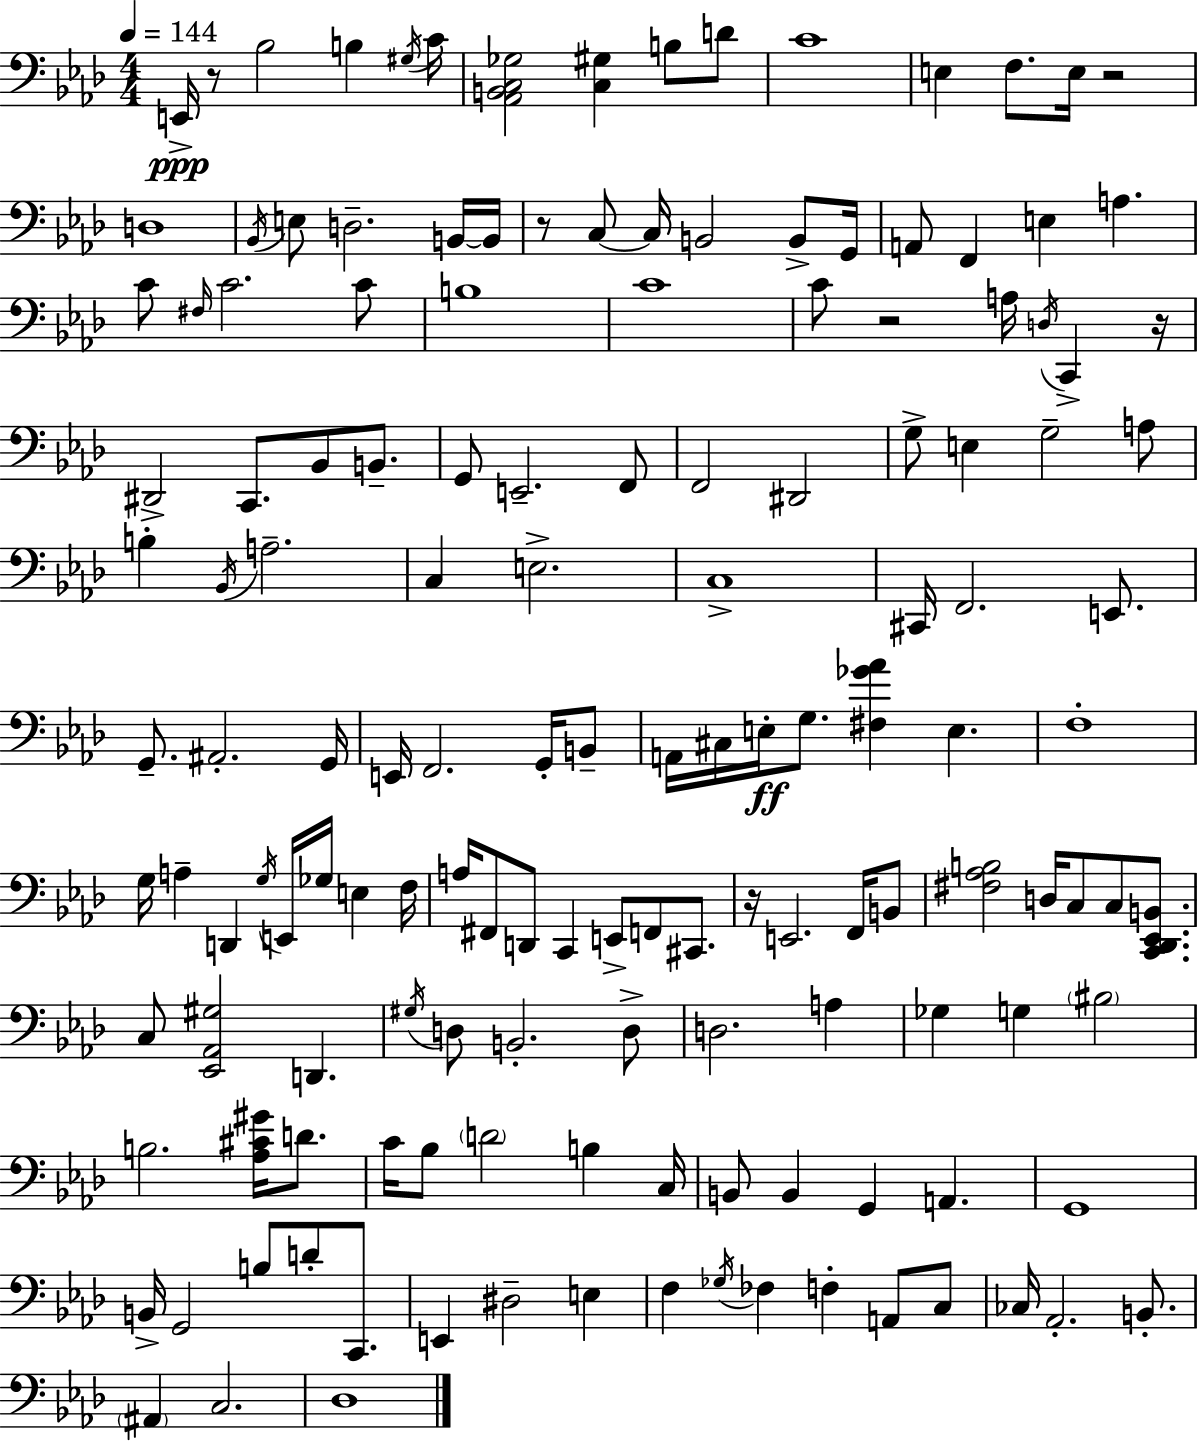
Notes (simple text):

E2/s R/e Bb3/h B3/q {G#3/s} C4/s [Ab2,B2,C3,Gb3]/h [C3,G#3]/q B3/e D4/e C4/w E3/q F3/e. E3/s R/h D3/w {Bb2/s} E3/e D3/h. B2/s B2/s R/e C3/e C3/s B2/h B2/e G2/s A2/e F2/q E3/q A3/q. C4/e {F#3/s} C4/h. C4/e B3/w C4/w C4/e R/h A3/s {D3/s} C2/q R/s D#2/h C2/e. Bb2/e B2/e. G2/e E2/h. F2/e F2/h D#2/h G3/e E3/q G3/h A3/e B3/q {Bb2/s} A3/h. C3/q E3/h. C3/w C#2/s F2/h. E2/e. G2/e. A#2/h. G2/s E2/s F2/h. G2/s B2/e A2/s C#3/s E3/s G3/e. [F#3,Gb4,Ab4]/q E3/q. F3/w G3/s A3/q D2/q {G3/s} E2/s Gb3/s E3/q F3/s A3/s F#2/e D2/e C2/q E2/e F2/e C#2/e. R/s E2/h. F2/s B2/e [F#3,Ab3,B3]/h D3/s C3/e C3/e [C2,Db2,Eb2,B2]/e. C3/e [Eb2,Ab2,G#3]/h D2/q. {G#3/s} D3/e B2/h. D3/e D3/h. A3/q Gb3/q G3/q B#3/h B3/h. [Ab3,C#4,G#4]/s D4/e. C4/s Bb3/e D4/h B3/q C3/s B2/e B2/q G2/q A2/q. G2/w B2/s G2/h B3/e D4/e C2/e. E2/q D#3/h E3/q F3/q {Gb3/s} Fb3/q F3/q A2/e C3/e Cb3/s Ab2/h. B2/e. A#2/q C3/h. Db3/w